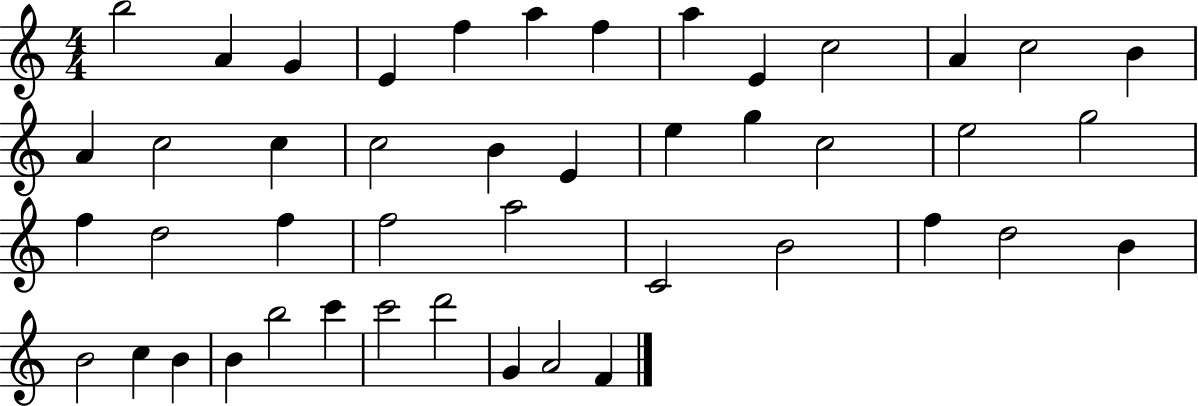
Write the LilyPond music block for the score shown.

{
  \clef treble
  \numericTimeSignature
  \time 4/4
  \key c \major
  b''2 a'4 g'4 | e'4 f''4 a''4 f''4 | a''4 e'4 c''2 | a'4 c''2 b'4 | \break a'4 c''2 c''4 | c''2 b'4 e'4 | e''4 g''4 c''2 | e''2 g''2 | \break f''4 d''2 f''4 | f''2 a''2 | c'2 b'2 | f''4 d''2 b'4 | \break b'2 c''4 b'4 | b'4 b''2 c'''4 | c'''2 d'''2 | g'4 a'2 f'4 | \break \bar "|."
}